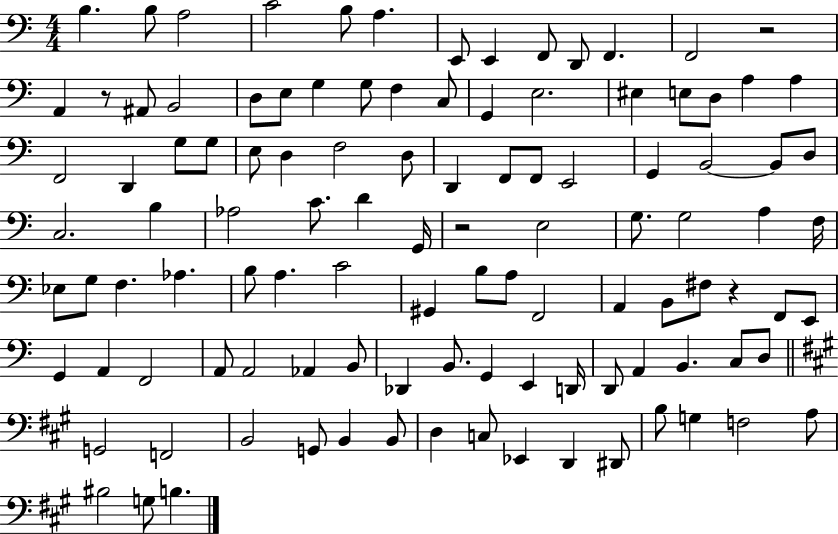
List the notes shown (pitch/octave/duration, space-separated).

B3/q. B3/e A3/h C4/h B3/e A3/q. E2/e E2/q F2/e D2/e F2/q. F2/h R/h A2/q R/e A#2/e B2/h D3/e E3/e G3/q G3/e F3/q C3/e G2/q E3/h. E#3/q E3/e D3/e A3/q A3/q F2/h D2/q G3/e G3/e E3/e D3/q F3/h D3/e D2/q F2/e F2/e E2/h G2/q B2/h B2/e D3/e C3/h. B3/q Ab3/h C4/e. D4/q G2/s R/h E3/h G3/e. G3/h A3/q F3/s Eb3/e G3/e F3/q. Ab3/q. B3/e A3/q. C4/h G#2/q B3/e A3/e F2/h A2/q B2/e F#3/e R/q F2/e E2/e G2/q A2/q F2/h A2/e A2/h Ab2/q B2/e Db2/q B2/e. G2/q E2/q D2/s D2/e A2/q B2/q. C3/e D3/e G2/h F2/h B2/h G2/e B2/q B2/e D3/q C3/e Eb2/q D2/q D#2/e B3/e G3/q F3/h A3/e B#3/h G3/e B3/q.